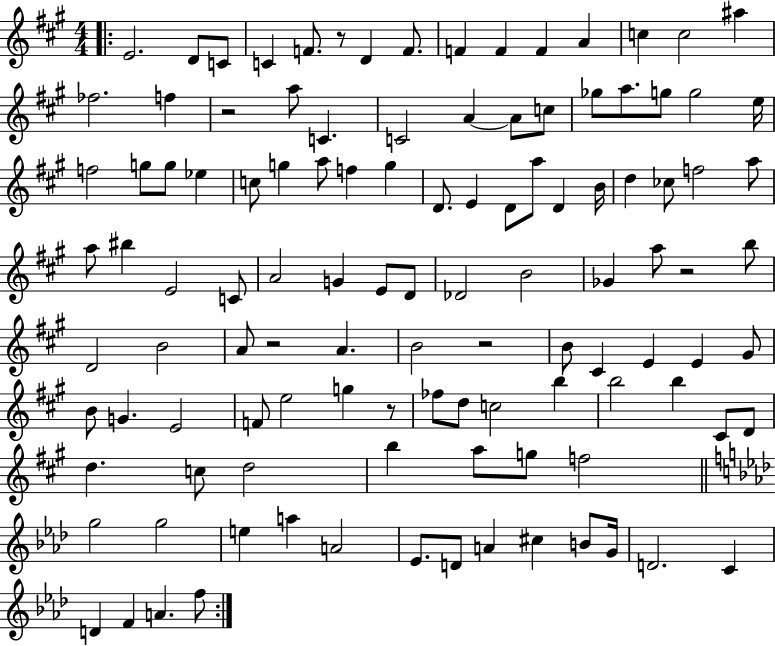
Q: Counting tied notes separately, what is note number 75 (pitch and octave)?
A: G5